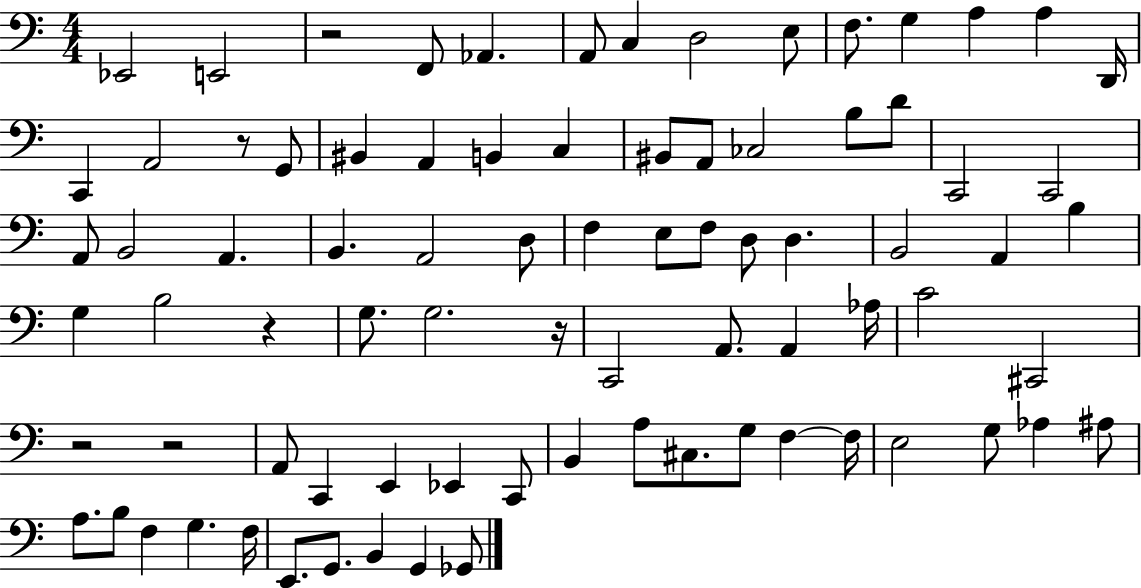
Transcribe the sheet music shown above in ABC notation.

X:1
T:
M:4/4
L:1/8
K:C clef=bass
_E,,4 =E,,4 | z4 F,, _A,,3 | A,, C,2 D,4 E, | F,3/2 G,2 A,2 A,2 D,,/2 |
C,,2 A,,4 z G,, | ^B,,2 A,,2 =B,,2 C,2 | ^B,, A,, _C,4 =B, D | C,,4 C,,4 |
A,, B,,4 A,,3 | B,,3 A,,4 D, | F,2 E, F, D, D,3 | B,,4 A,,2 B,2 |
G,2 B,4 z2 | G,3/2 G,6 z/2 | C,,4 A,,3/2 A,,2 _A,/2 | C4 ^C,,4 |
z4 z4 | A,, C,,2 E,,2 _E,,2 C,, | B,,2 A, ^C,3/2 G, F,2- F,/2 | E,4 G, _A,2 ^A, |
A,3/2 B, F,2 G,3 F,/2 | E,,3/2 G,,3/2 B,,2 G,,2 _G,, |]